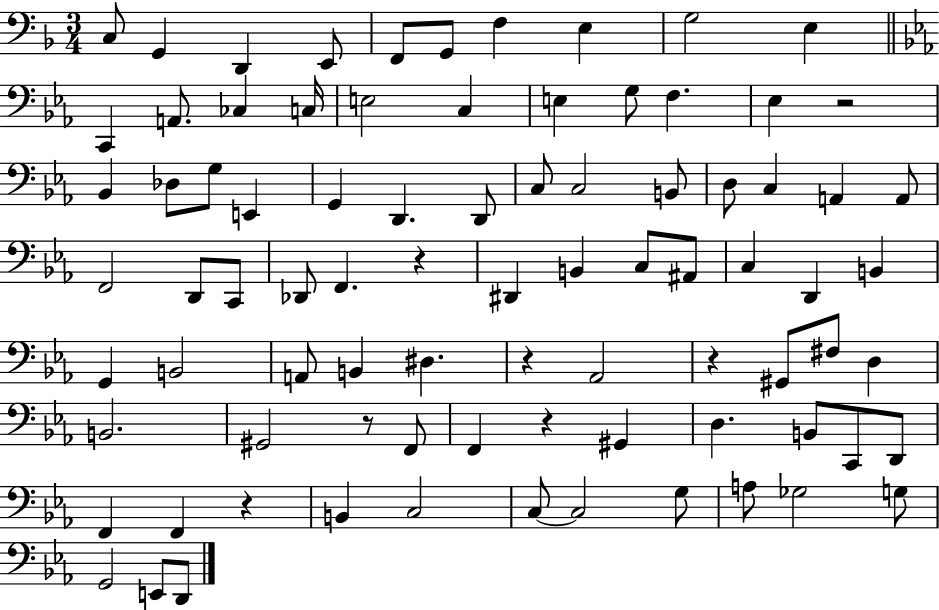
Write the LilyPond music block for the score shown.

{
  \clef bass
  \numericTimeSignature
  \time 3/4
  \key f \major
  c8 g,4 d,4 e,8 | f,8 g,8 f4 e4 | g2 e4 | \bar "||" \break \key ees \major c,4 a,8. ces4 c16 | e2 c4 | e4 g8 f4. | ees4 r2 | \break bes,4 des8 g8 e,4 | g,4 d,4. d,8 | c8 c2 b,8 | d8 c4 a,4 a,8 | \break f,2 d,8 c,8 | des,8 f,4. r4 | dis,4 b,4 c8 ais,8 | c4 d,4 b,4 | \break g,4 b,2 | a,8 b,4 dis4. | r4 aes,2 | r4 gis,8 fis8 d4 | \break b,2. | gis,2 r8 f,8 | f,4 r4 gis,4 | d4. b,8 c,8 d,8 | \break f,4 f,4 r4 | b,4 c2 | c8~ c2 g8 | a8 ges2 g8 | \break g,2 e,8 d,8 | \bar "|."
}